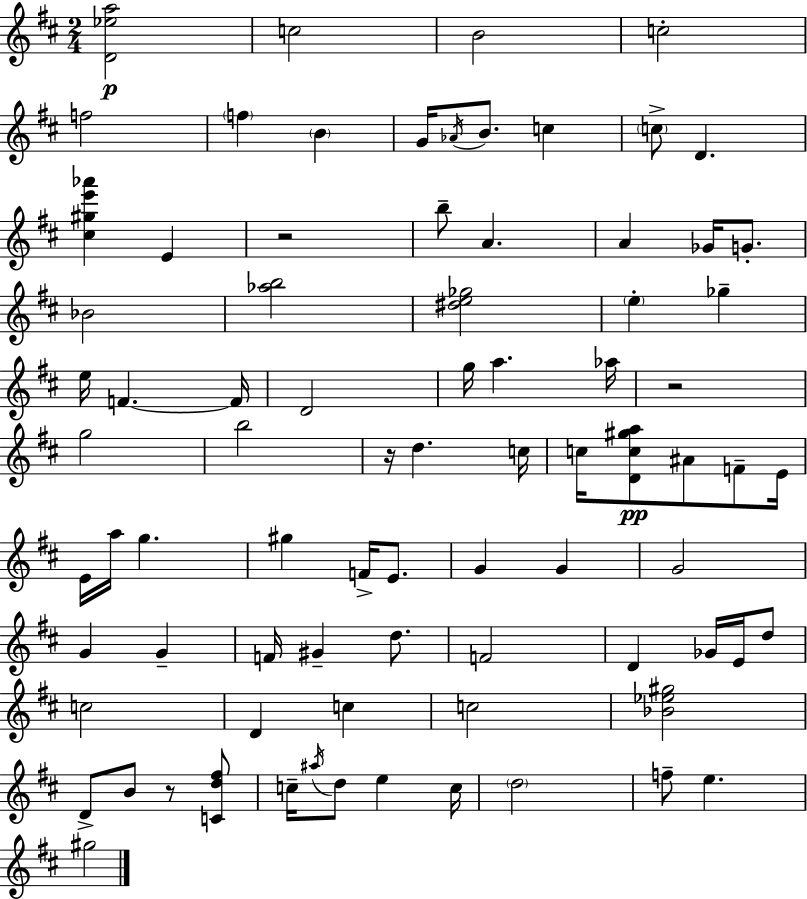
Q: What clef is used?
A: treble